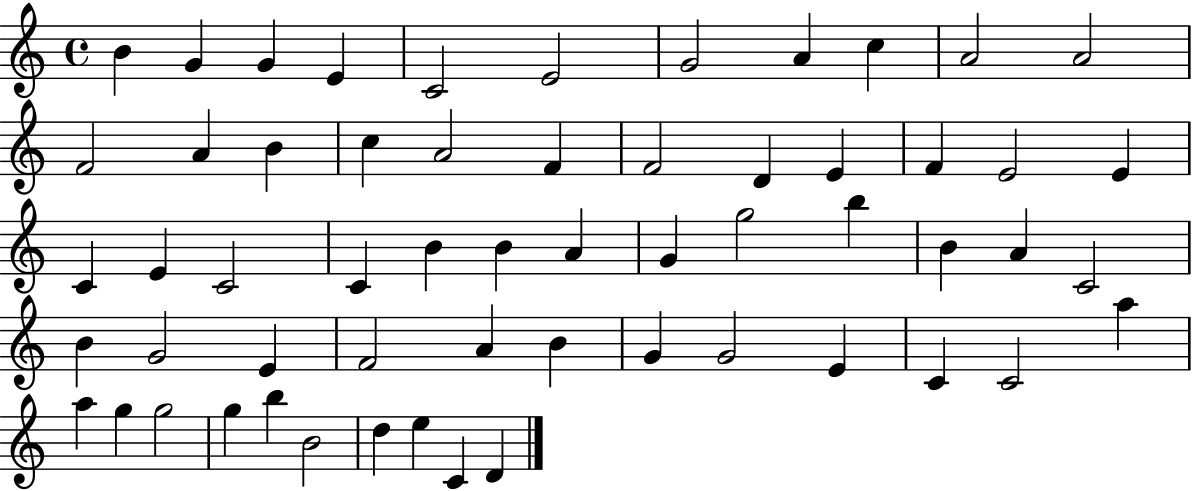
B4/q G4/q G4/q E4/q C4/h E4/h G4/h A4/q C5/q A4/h A4/h F4/h A4/q B4/q C5/q A4/h F4/q F4/h D4/q E4/q F4/q E4/h E4/q C4/q E4/q C4/h C4/q B4/q B4/q A4/q G4/q G5/h B5/q B4/q A4/q C4/h B4/q G4/h E4/q F4/h A4/q B4/q G4/q G4/h E4/q C4/q C4/h A5/q A5/q G5/q G5/h G5/q B5/q B4/h D5/q E5/q C4/q D4/q